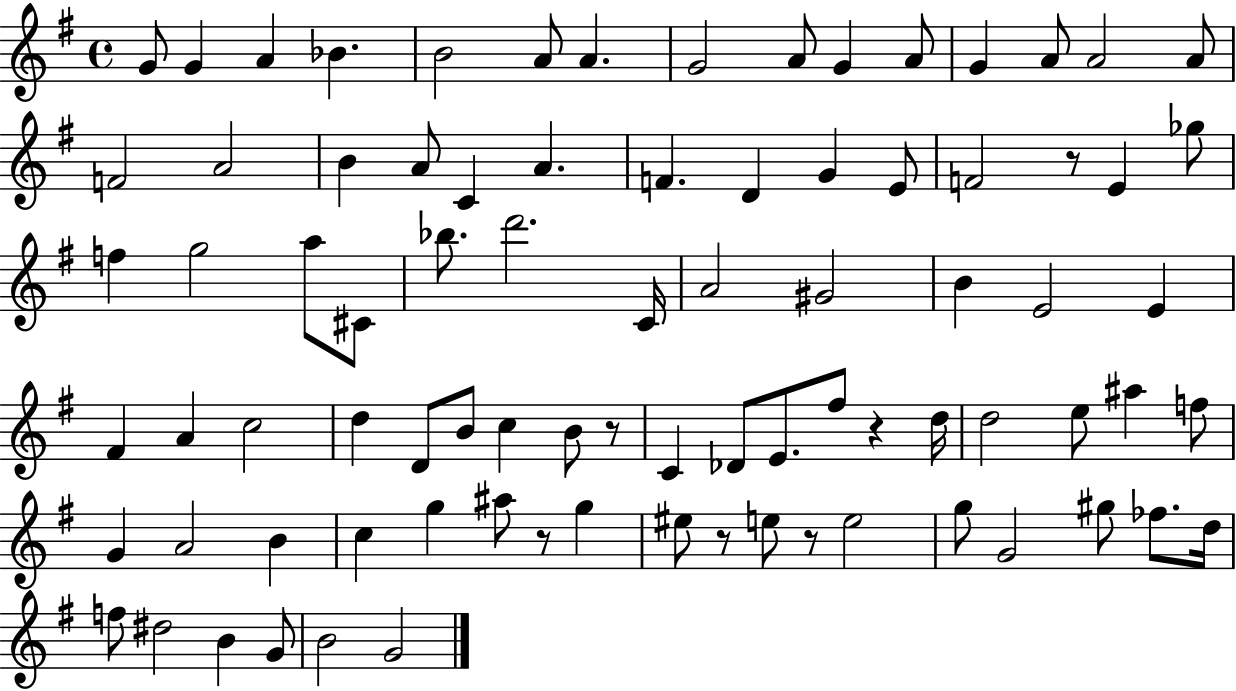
G4/e G4/q A4/q Bb4/q. B4/h A4/e A4/q. G4/h A4/e G4/q A4/e G4/q A4/e A4/h A4/e F4/h A4/h B4/q A4/e C4/q A4/q. F4/q. D4/q G4/q E4/e F4/h R/e E4/q Gb5/e F5/q G5/h A5/e C#4/e Bb5/e. D6/h. C4/s A4/h G#4/h B4/q E4/h E4/q F#4/q A4/q C5/h D5/q D4/e B4/e C5/q B4/e R/e C4/q Db4/e E4/e. F#5/e R/q D5/s D5/h E5/e A#5/q F5/e G4/q A4/h B4/q C5/q G5/q A#5/e R/e G5/q E#5/e R/e E5/e R/e E5/h G5/e G4/h G#5/e Fb5/e. D5/s F5/e D#5/h B4/q G4/e B4/h G4/h